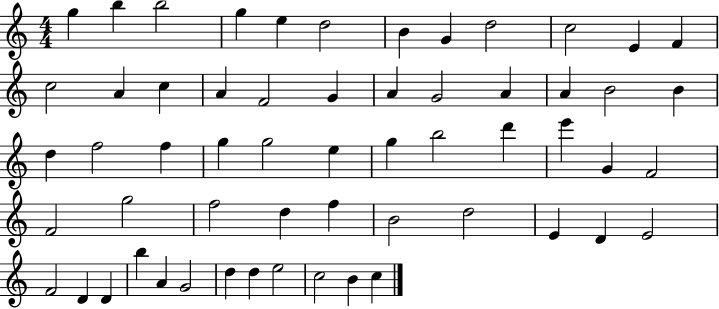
G5/q B5/q B5/h G5/q E5/q D5/h B4/q G4/q D5/h C5/h E4/q F4/q C5/h A4/q C5/q A4/q F4/h G4/q A4/q G4/h A4/q A4/q B4/h B4/q D5/q F5/h F5/q G5/q G5/h E5/q G5/q B5/h D6/q E6/q G4/q F4/h F4/h G5/h F5/h D5/q F5/q B4/h D5/h E4/q D4/q E4/h F4/h D4/q D4/q B5/q A4/q G4/h D5/q D5/q E5/h C5/h B4/q C5/q